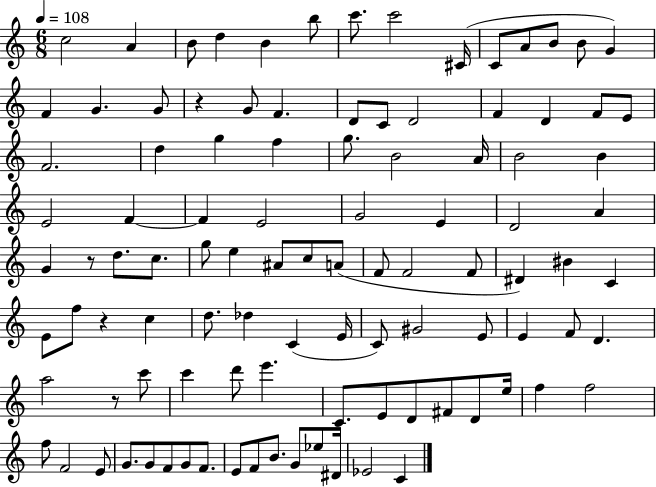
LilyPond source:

{
  \clef treble
  \numericTimeSignature
  \time 6/8
  \key c \major
  \tempo 4 = 108
  c''2 a'4 | b'8 d''4 b'4 b''8 | c'''8. c'''2 cis'16( | c'8 a'8 b'8 b'8 g'4) | \break f'4 g'4. g'8 | r4 g'8 f'4. | d'8 c'8 d'2 | f'4 d'4 f'8 e'8 | \break f'2. | d''4 g''4 f''4 | g''8. b'2 a'16 | b'2 b'4 | \break e'2 f'4~ | f'4 e'2 | g'2 e'4 | d'2 a'4 | \break g'4 r8 d''8. c''8. | g''8 e''4 ais'8 c''8 a'8( | f'8 f'2 f'8 | dis'4) bis'4 c'4 | \break e'8 f''8 r4 c''4 | d''8. des''4 c'4( e'16 | c'8) gis'2 e'8 | e'4 f'8 d'4. | \break a''2 r8 c'''8 | c'''4 d'''8 e'''4. | c'8. e'8 d'8 fis'8 d'8 e''16 | f''4 f''2 | \break f''8 f'2 e'8 | g'8. g'8 f'8 g'8 f'8. | e'8 f'8 b'8. g'8 ees''8 dis'16 | ees'2 c'4 | \break \bar "|."
}